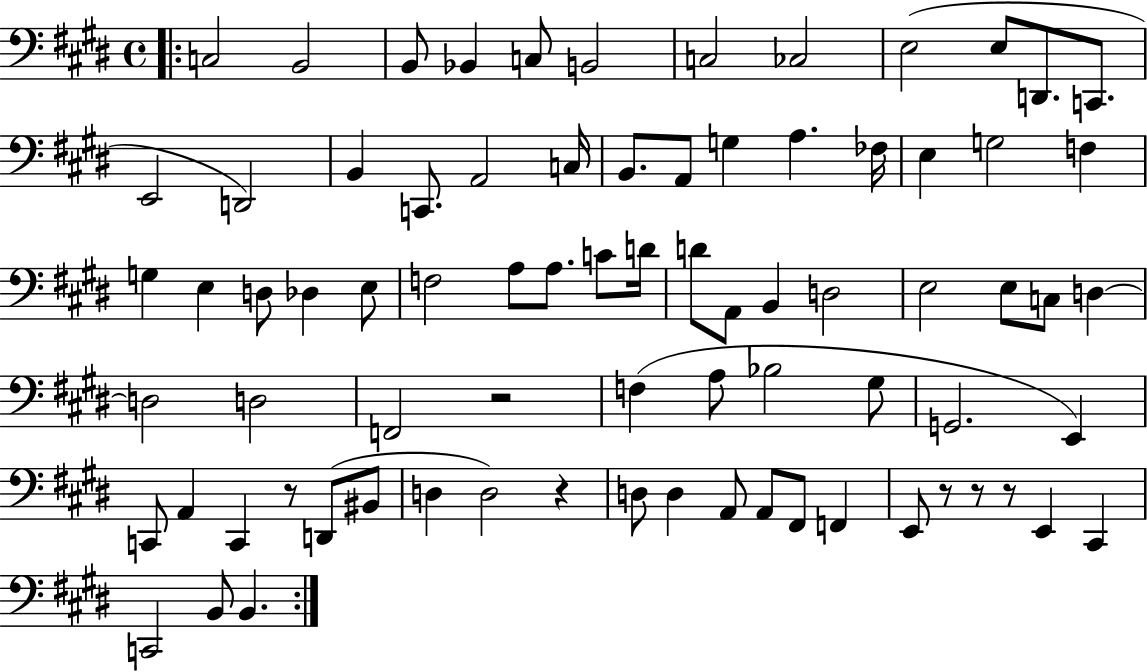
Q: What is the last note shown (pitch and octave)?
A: B2